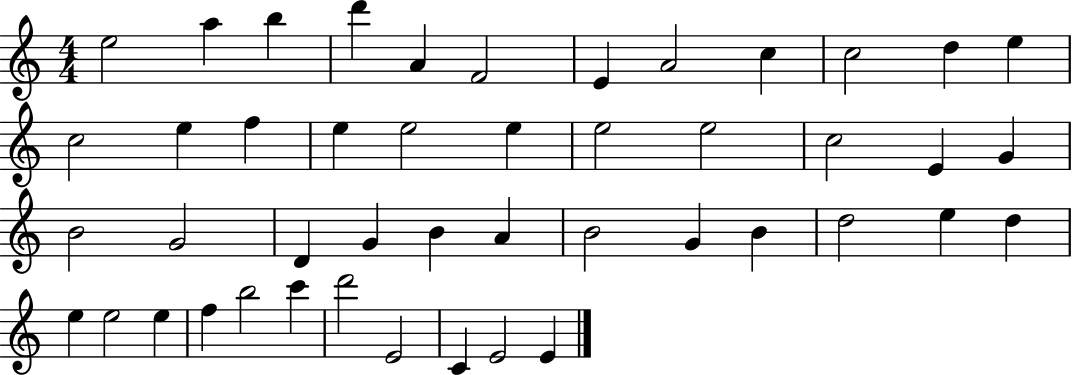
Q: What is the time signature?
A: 4/4